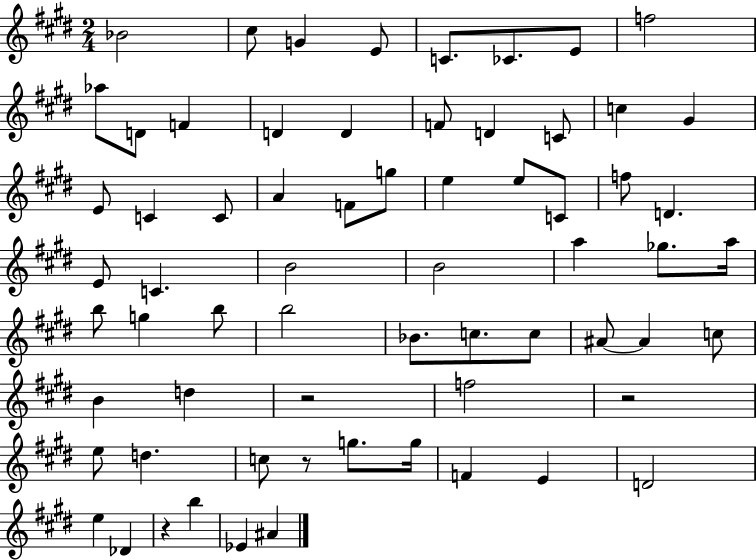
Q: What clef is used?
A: treble